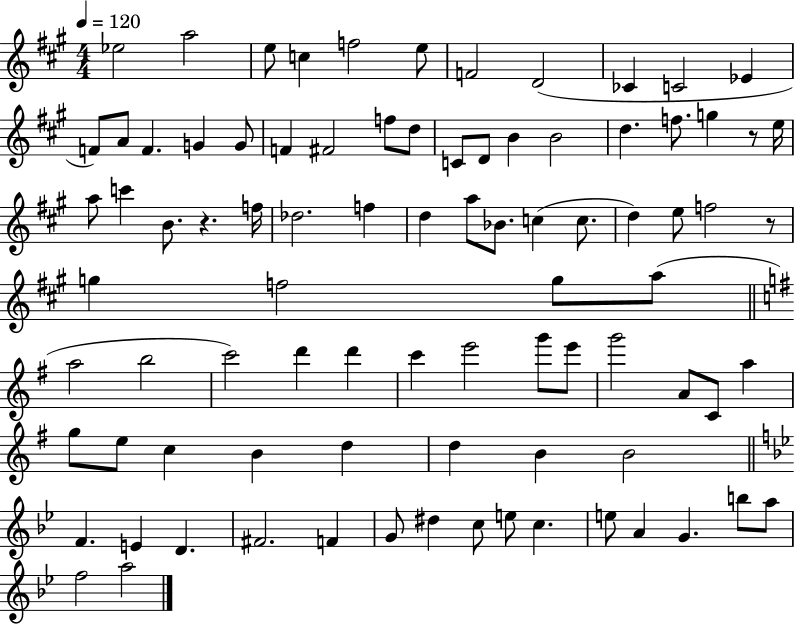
{
  \clef treble
  \numericTimeSignature
  \time 4/4
  \key a \major
  \tempo 4 = 120
  ees''2 a''2 | e''8 c''4 f''2 e''8 | f'2 d'2( | ces'4 c'2 ees'4 | \break f'8) a'8 f'4. g'4 g'8 | f'4 fis'2 f''8 d''8 | c'8 d'8 b'4 b'2 | d''4. f''8. g''4 r8 e''16 | \break a''8 c'''4 b'8. r4. f''16 | des''2. f''4 | d''4 a''8 bes'8. c''4( c''8. | d''4) e''8 f''2 r8 | \break g''4 f''2 g''8 a''8( | \bar "||" \break \key g \major a''2 b''2 | c'''2) d'''4 d'''4 | c'''4 e'''2 g'''8 e'''8 | g'''2 a'8 c'8 a''4 | \break g''8 e''8 c''4 b'4 d''4 | d''4 b'4 b'2 | \bar "||" \break \key g \minor f'4. e'4 d'4. | fis'2. f'4 | g'8 dis''4 c''8 e''8 c''4. | e''8 a'4 g'4. b''8 a''8 | \break f''2 a''2 | \bar "|."
}